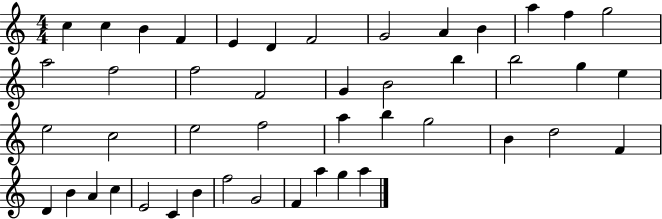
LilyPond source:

{
  \clef treble
  \numericTimeSignature
  \time 4/4
  \key c \major
  c''4 c''4 b'4 f'4 | e'4 d'4 f'2 | g'2 a'4 b'4 | a''4 f''4 g''2 | \break a''2 f''2 | f''2 f'2 | g'4 b'2 b''4 | b''2 g''4 e''4 | \break e''2 c''2 | e''2 f''2 | a''4 b''4 g''2 | b'4 d''2 f'4 | \break d'4 b'4 a'4 c''4 | e'2 c'4 b'4 | f''2 g'2 | f'4 a''4 g''4 a''4 | \break \bar "|."
}